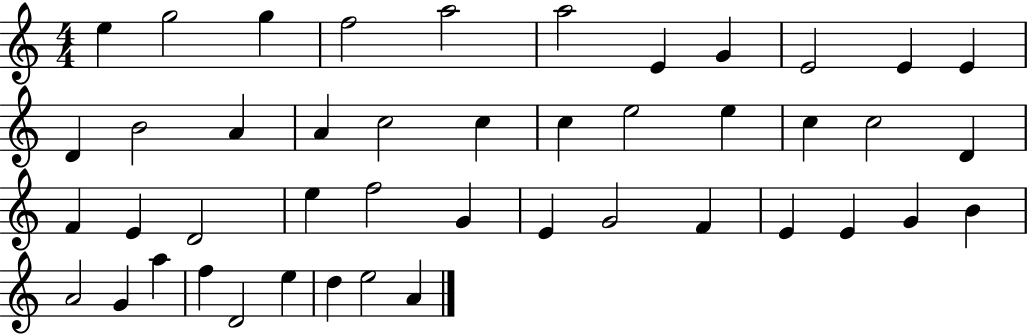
{
  \clef treble
  \numericTimeSignature
  \time 4/4
  \key c \major
  e''4 g''2 g''4 | f''2 a''2 | a''2 e'4 g'4 | e'2 e'4 e'4 | \break d'4 b'2 a'4 | a'4 c''2 c''4 | c''4 e''2 e''4 | c''4 c''2 d'4 | \break f'4 e'4 d'2 | e''4 f''2 g'4 | e'4 g'2 f'4 | e'4 e'4 g'4 b'4 | \break a'2 g'4 a''4 | f''4 d'2 e''4 | d''4 e''2 a'4 | \bar "|."
}